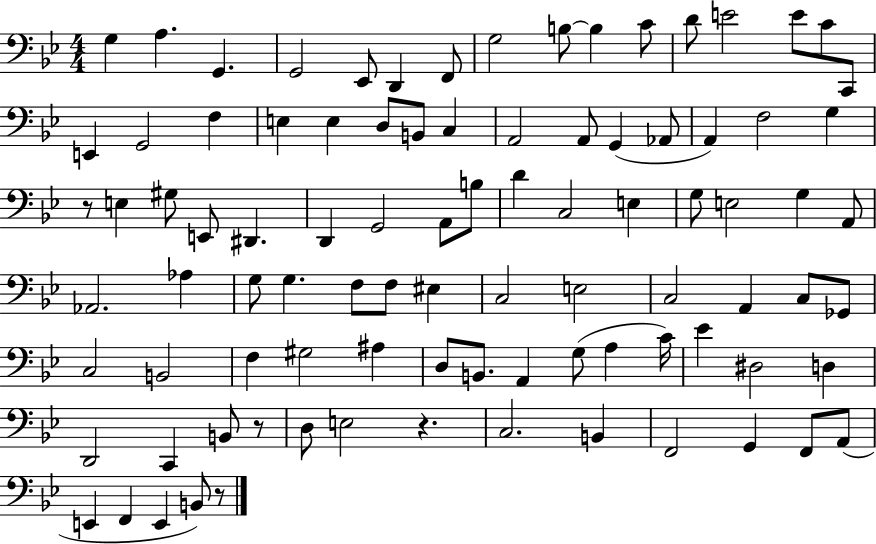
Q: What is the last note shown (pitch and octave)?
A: B2